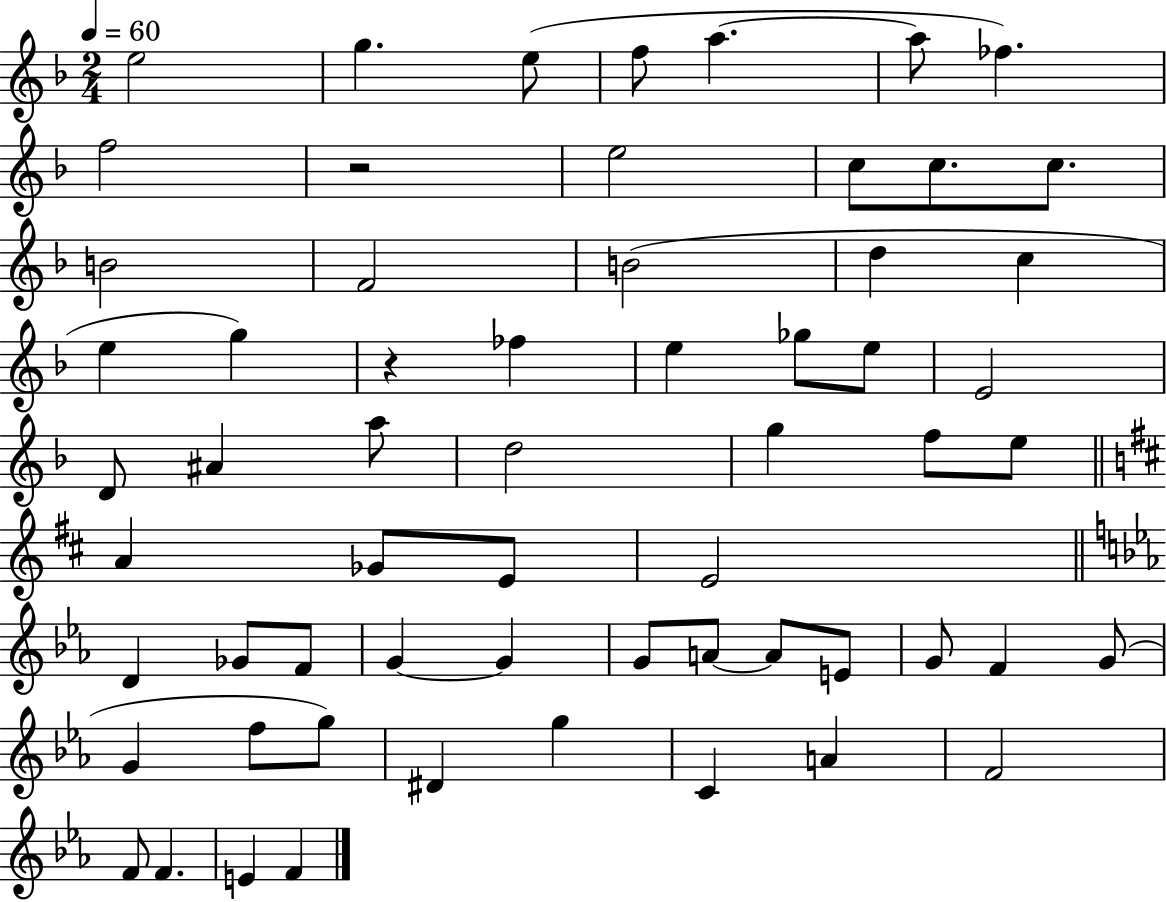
{
  \clef treble
  \numericTimeSignature
  \time 2/4
  \key f \major
  \tempo 4 = 60
  e''2 | g''4. e''8( | f''8 a''4.~ | a''8 fes''4.) | \break f''2 | r2 | e''2 | c''8 c''8. c''8. | \break b'2 | f'2 | b'2( | d''4 c''4 | \break e''4 g''4) | r4 fes''4 | e''4 ges''8 e''8 | e'2 | \break d'8 ais'4 a''8 | d''2 | g''4 f''8 e''8 | \bar "||" \break \key b \minor a'4 ges'8 e'8 | e'2 | \bar "||" \break \key c \minor d'4 ges'8 f'8 | g'4~ g'4 | g'8 a'8~ a'8 e'8 | g'8 f'4 g'8( | \break g'4 f''8 g''8) | dis'4 g''4 | c'4 a'4 | f'2 | \break f'8 f'4. | e'4 f'4 | \bar "|."
}